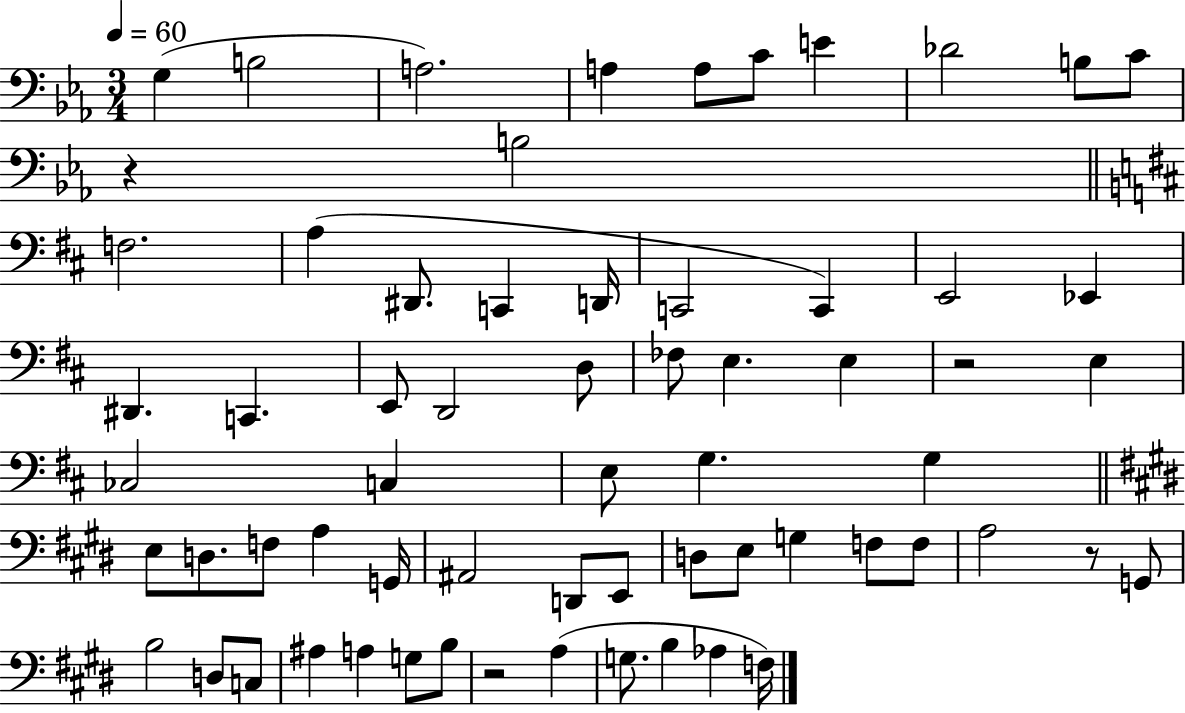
G3/q B3/h A3/h. A3/q A3/e C4/e E4/q Db4/h B3/e C4/e R/q B3/h F3/h. A3/q D#2/e. C2/q D2/s C2/h C2/q E2/h Eb2/q D#2/q. C2/q. E2/e D2/h D3/e Fb3/e E3/q. E3/q R/h E3/q Cb3/h C3/q E3/e G3/q. G3/q E3/e D3/e. F3/e A3/q G2/s A#2/h D2/e E2/e D3/e E3/e G3/q F3/e F3/e A3/h R/e G2/e B3/h D3/e C3/e A#3/q A3/q G3/e B3/e R/h A3/q G3/e. B3/q Ab3/q F3/s